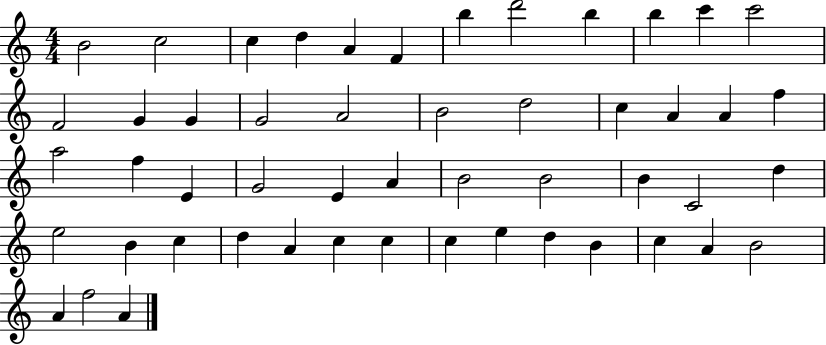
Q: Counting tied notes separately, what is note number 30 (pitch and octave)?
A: B4